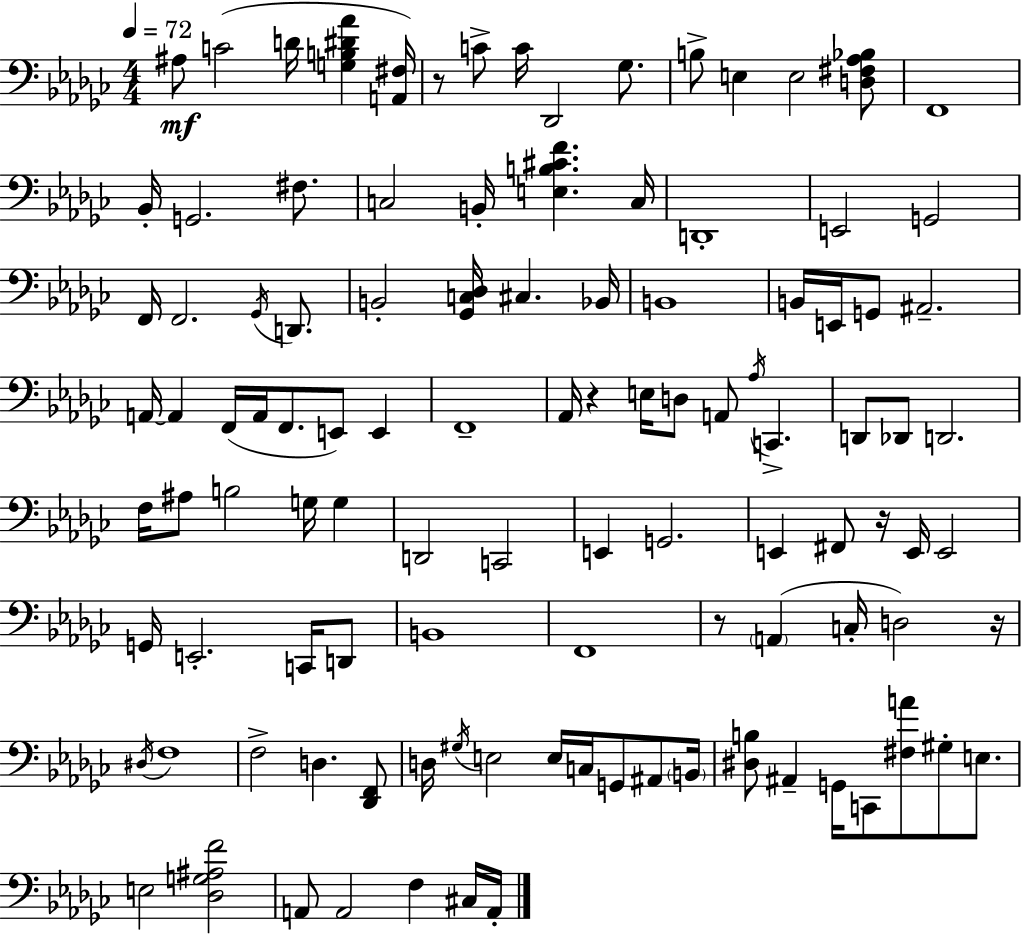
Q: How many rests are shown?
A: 5